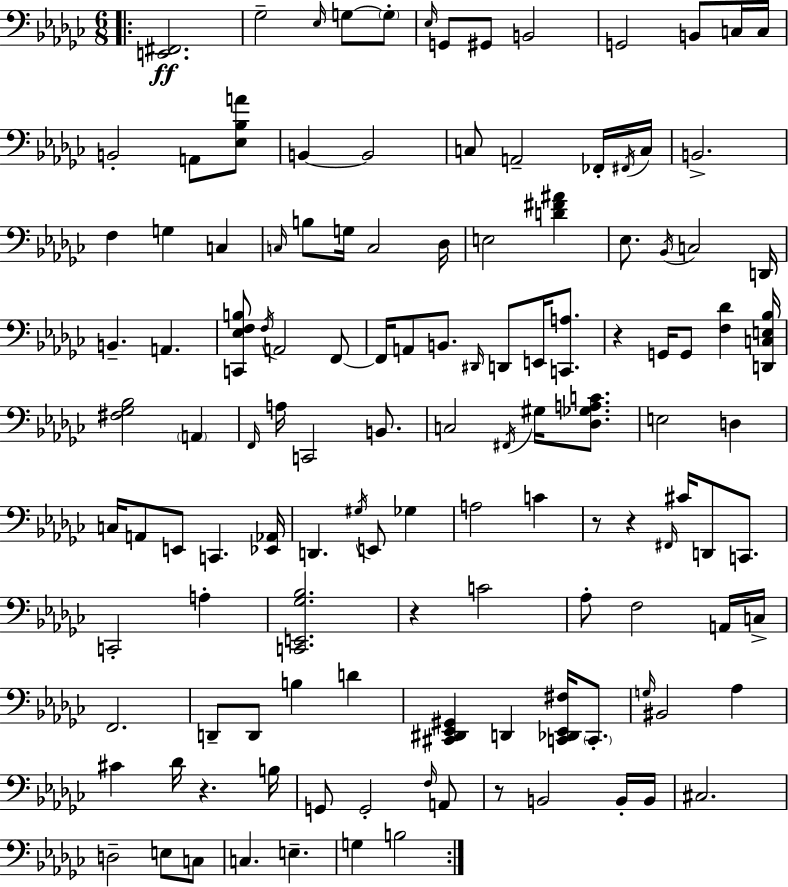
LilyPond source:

{
  \clef bass
  \numericTimeSignature
  \time 6/8
  \key ees \minor
  \repeat volta 2 { \bar ".|:" <e, fis,>2.\ff | ges2-- \grace { ees16 } g8~ \parenthesize g8-. | \grace { ees16 } g,8 gis,8 b,2 | g,2 b,8 c16 c16 | \break b,2-. a,8 <ees bes a'>8 | b,4~ b,2 | c8 a,2-- fes,16-. \acciaccatura { fis,16 } c16 | b,2.-> | \break f4 g4 c4 | \grace { c16 } b8 g16 c2 des16 | e2 <d' fis' ais'>4 | ees8. \acciaccatura { bes,16 } c2 d,16 | \break b,4.-- a,4. | <c, ees f b>8 \acciaccatura { f16 } a,2 f,8~ | f,16 a,8 b,8. \grace { dis,16 } d,8 e,16 <c, a>8. | r4 g,16 g,8 <f des'>4 <d, c e bes>16 | \break <fis ges bes>2 \parenthesize a,4 | \grace { f,16 } a16 c,2 b,8. | c2 \acciaccatura { fis,16 } gis16 <des ges a c'>8. | e2 d4 | \break c16 a,8 e,8 c,4. <ees, aes,>16 | d,4. \acciaccatura { gis16 } e,8 ges4 | a2 c'4 | r8 r4 \grace { fis,16 } cis'16 d,8 c,8. | \break c,2-. a4-. | <c, e, ges bes>2. | r4 c'2 | aes8-. f2 a,16 c16-> | \break f,2. | d,8-- d,8 b4 d'4 | <cis, dis, ees, gis,>4 d,4 <c, des, ees, fis>16 \parenthesize c,8.-. | \grace { g16 } bis,2 aes4 | \break cis'4 des'16 r4. b16 | g,8 g,2-. \grace { f16 } a,8 | r8 b,2 b,16-. b,16 | cis2. | \break d2-- e8 c8 | c4. e4.-- | g4 b2 | }
}